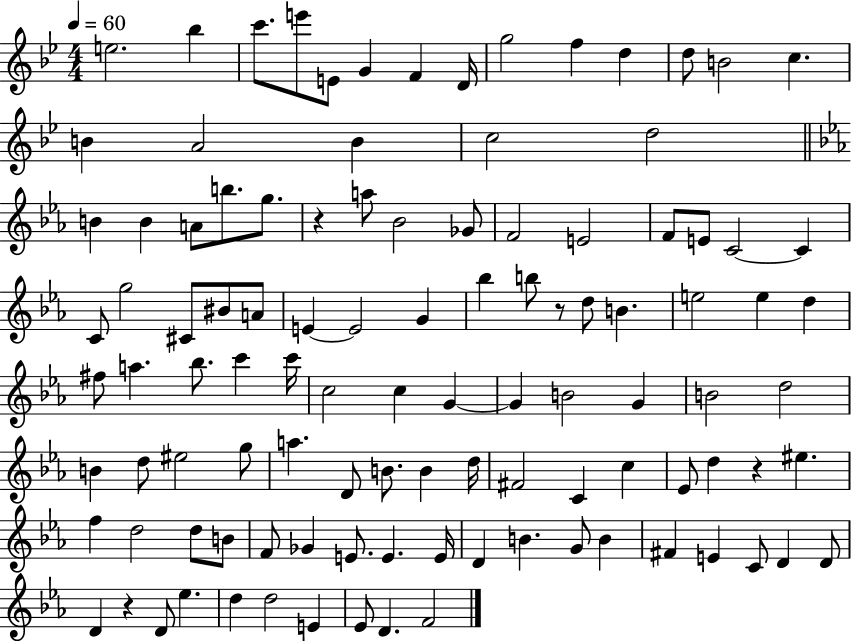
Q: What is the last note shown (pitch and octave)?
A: F4